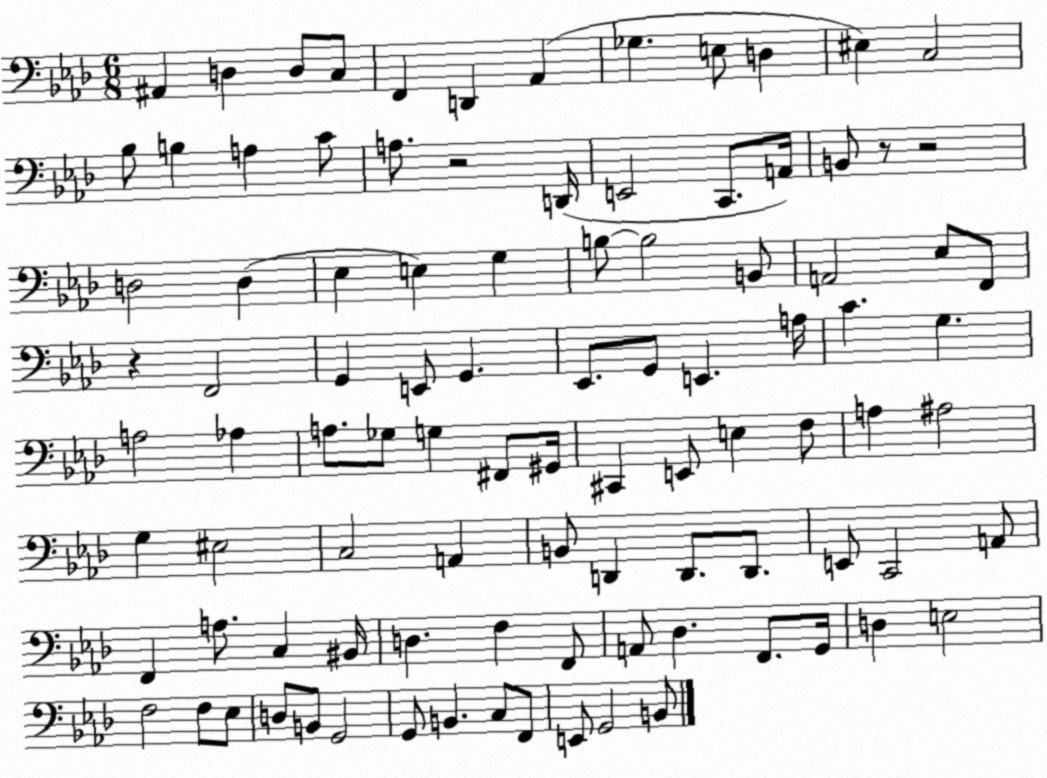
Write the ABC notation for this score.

X:1
T:
M:6/8
L:1/8
K:Ab clef=bass
^A,,2 =D,2 =D, C, | F,,2 =D,,2 (A,,2 | _G,3 =E, =D,2 | ^E,2) C,4 |
B, =B,2 =A,2 C | =A,3/2 z4 (=D,,/2 | =E,,4 C,,3/2 =A,,/2) | =B,, z z4 |
=D,4 (=D,2 | E,2 =E,2) G,2 | =B,- =B,4 =B,, | =A,,4 E, F,, |
z2 F,,4 | G,,2 =E,, G,,3 | E,,3/2 G,, =E,,3 =A,/2 | C3 G,3 |
=A,4 _A,2 | =A,3/2 _G, =G,2 ^F,, ^G,,/2 | ^C,,2 =E,, =E,2 F, | =A,2 ^A,4 |
G,2 ^E,4 | C,4 =A,,2 | =B,, =D,,2 =D,,3/2 =D,,3/2 | =E,, C,,4 =A,, |
F,,2 =A,3/2 C,2 ^B,,/2 | =D,3 F,2 F,, | =A,, D,3 F,,3/2 G,,/2 | =D,2 =E,4 |
F,4 F, E, | =D, =B,, G,,4 | G,, =B,,3 C, F,, | =E,, G,,4 =B,, |]